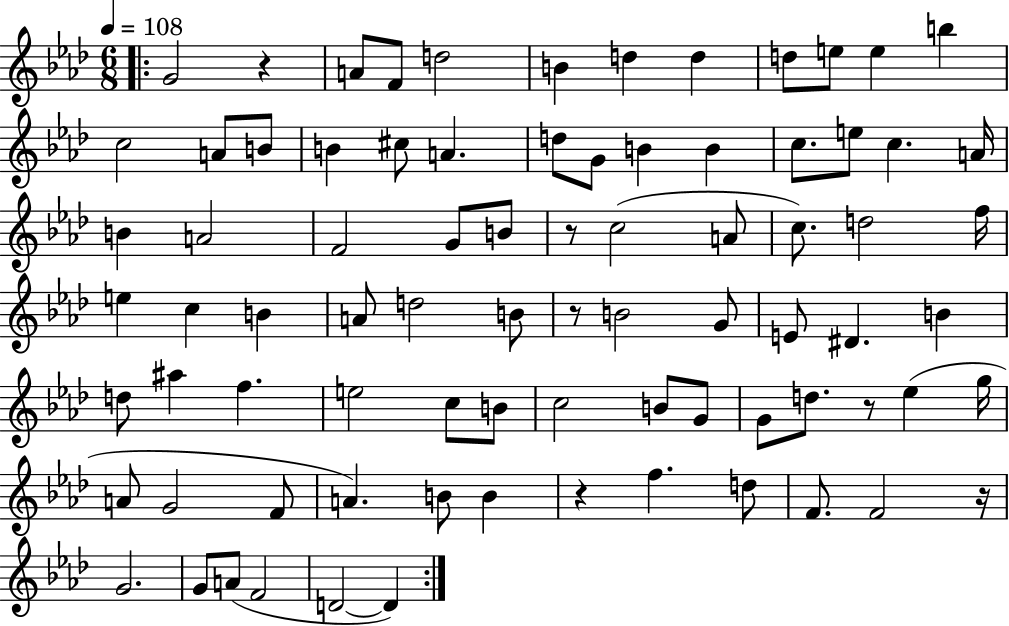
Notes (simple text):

G4/h R/q A4/e F4/e D5/h B4/q D5/q D5/q D5/e E5/e E5/q B5/q C5/h A4/e B4/e B4/q C#5/e A4/q. D5/e G4/e B4/q B4/q C5/e. E5/e C5/q. A4/s B4/q A4/h F4/h G4/e B4/e R/e C5/h A4/e C5/e. D5/h F5/s E5/q C5/q B4/q A4/e D5/h B4/e R/e B4/h G4/e E4/e D#4/q. B4/q D5/e A#5/q F5/q. E5/h C5/e B4/e C5/h B4/e G4/e G4/e D5/e. R/e Eb5/q G5/s A4/e G4/h F4/e A4/q. B4/e B4/q R/q F5/q. D5/e F4/e. F4/h R/s G4/h. G4/e A4/e F4/h D4/h D4/q